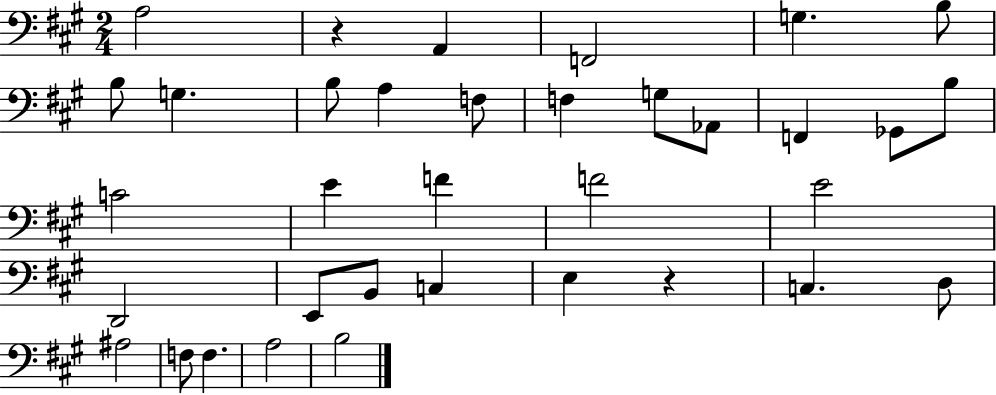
A3/h R/q A2/q F2/h G3/q. B3/e B3/e G3/q. B3/e A3/q F3/e F3/q G3/e Ab2/e F2/q Gb2/e B3/e C4/h E4/q F4/q F4/h E4/h D2/h E2/e B2/e C3/q E3/q R/q C3/q. D3/e A#3/h F3/e F3/q. A3/h B3/h